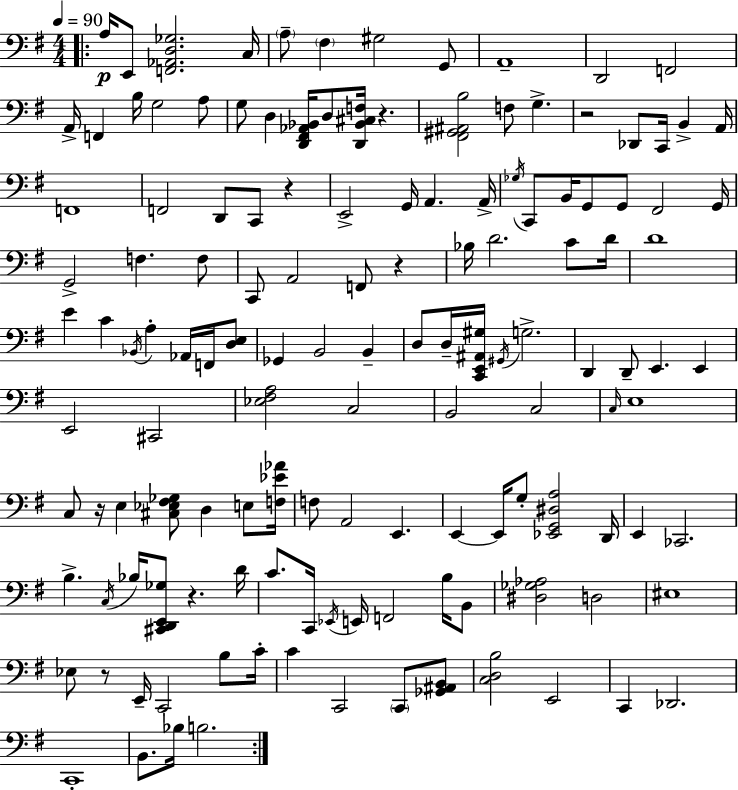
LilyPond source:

{
  \clef bass
  \numericTimeSignature
  \time 4/4
  \key g \major
  \tempo 4 = 90
  \repeat volta 2 { \bar ".|:" a16\p e,8 <f, aes, d ges>2. c16 | \parenthesize a8-- \parenthesize fis4 gis2 g,8 | a,1-- | d,2 f,2 | \break a,16-> f,4 b16 g2 a8 | g8 d4 <d, fis, aes, bes,>16 d8 <d, bes, cis f>16 r4. | <fis, gis, ais, b>2 f8 g4.-> | r2 des,8 c,16 b,4-> a,16 | \break f,1 | f,2 d,8 c,8 r4 | e,2-> g,16 a,4. a,16-> | \acciaccatura { ges16 } c,8 b,16 g,8 g,8 fis,2 g,16 | \break g,2-> f4. f8 | c,8 a,2 f,8 r4 | bes16 d'2. c'8 d'16 | d'1 | \break e'4 c'4 \acciaccatura { bes,16 } a4-. aes,16 f,16 <d e>8 | ges,4 b,2 b,4-- | d8 d16-- <c, e, ais, gis>16 \acciaccatura { gis,16 } g2.-> | d,4 d,8-- e,4. e,4 | \break e,2 cis,2 | <ees fis a>2 c2 | b,2 c2 | \grace { c16 } e1 | \break c8 r16 e4 <cis ees fis ges>8 d4 e8 <f ees' aes'>16 | f8 a,2 e,4. | e,4~ e,16 g8-. <ees, g, dis a>2 d,16 | e,4 ces,2. | \break b4.-> \acciaccatura { c16 } bes16 <cis, d, e, ges>8 r4. d'16 | c'8. c,16 \acciaccatura { ees,16 } e,16 f,2 b16 b,8 | <dis ges aes>2 d2 | eis1 | \break ees8 r8 e,16-- c,2 b8 c'16-. | c'4 c,2 \parenthesize c,8 <ges, ais, b,>8 | <c d b>2 e,2 | c,4 des,2. | \break c,1-. | b,8. bes16 b2. | }
}